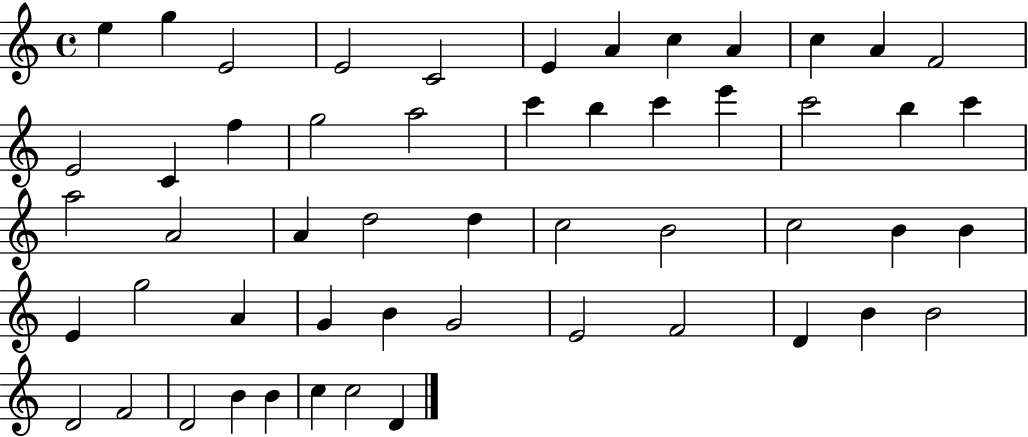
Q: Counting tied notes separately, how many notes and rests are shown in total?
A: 53